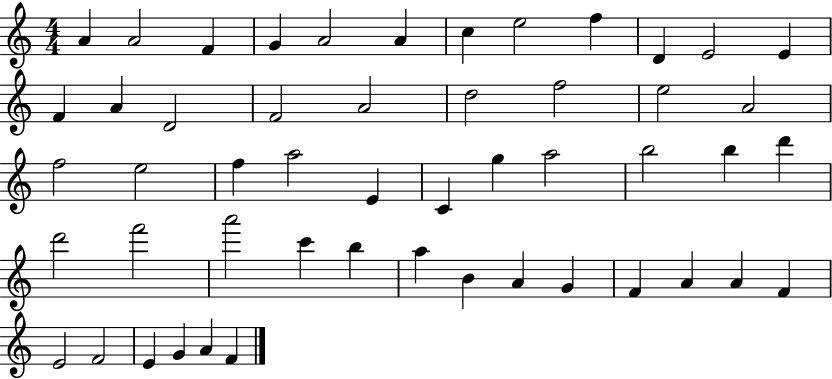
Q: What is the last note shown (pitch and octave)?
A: F4